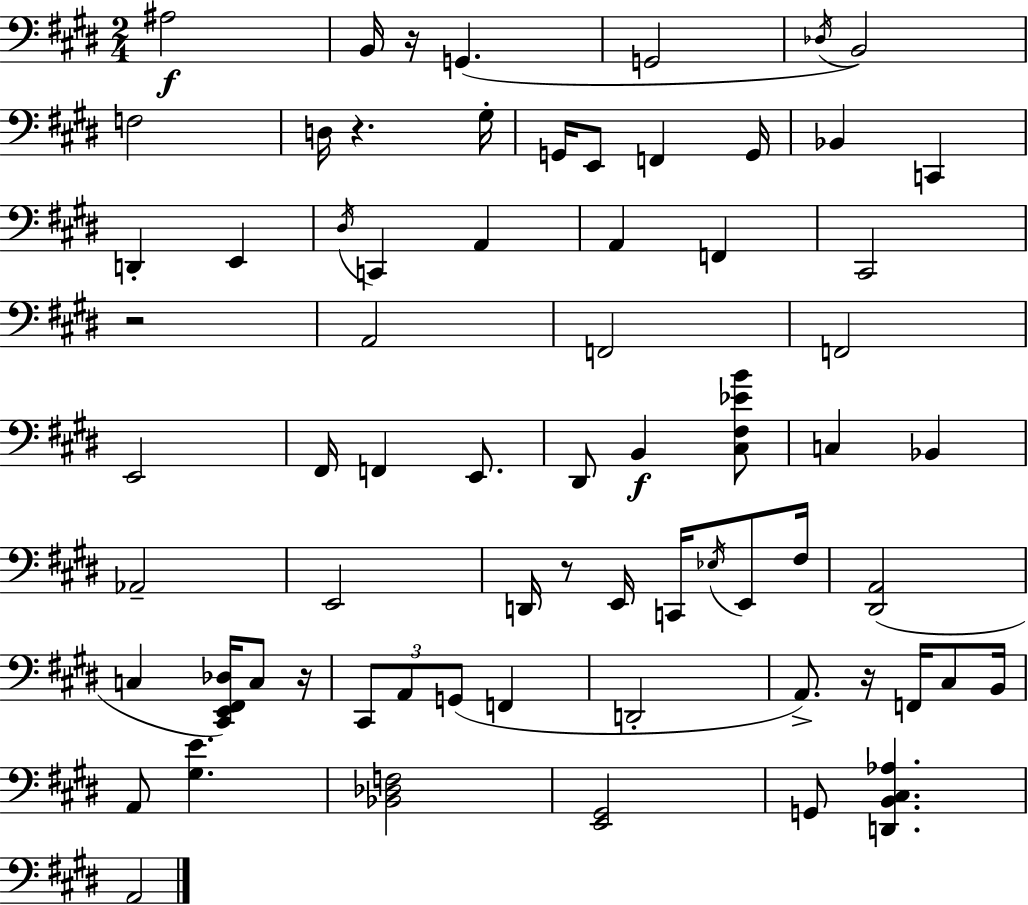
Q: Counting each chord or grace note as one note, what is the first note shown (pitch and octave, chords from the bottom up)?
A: A#3